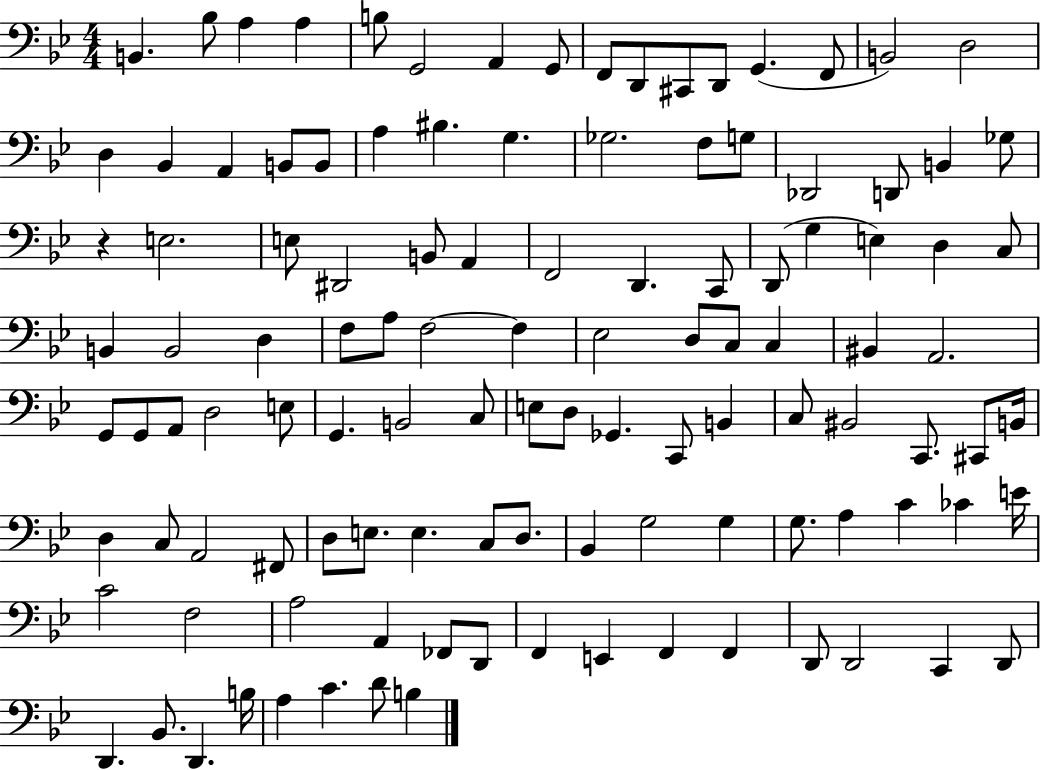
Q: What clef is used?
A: bass